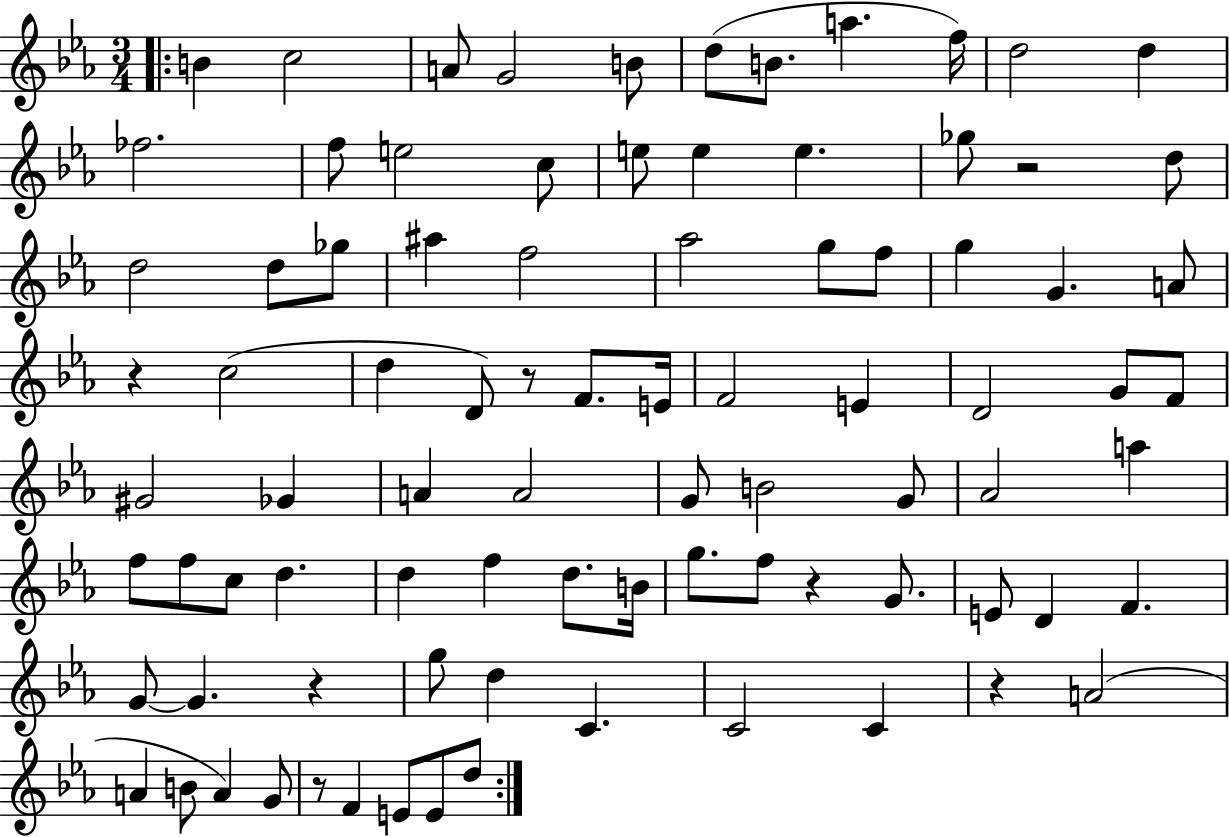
{
  \clef treble
  \numericTimeSignature
  \time 3/4
  \key ees \major
  \repeat volta 2 { \bar ".|:" b'4 c''2 | a'8 g'2 b'8 | d''8( b'8. a''4. f''16) | d''2 d''4 | \break fes''2. | f''8 e''2 c''8 | e''8 e''4 e''4. | ges''8 r2 d''8 | \break d''2 d''8 ges''8 | ais''4 f''2 | aes''2 g''8 f''8 | g''4 g'4. a'8 | \break r4 c''2( | d''4 d'8) r8 f'8. e'16 | f'2 e'4 | d'2 g'8 f'8 | \break gis'2 ges'4 | a'4 a'2 | g'8 b'2 g'8 | aes'2 a''4 | \break f''8 f''8 c''8 d''4. | d''4 f''4 d''8. b'16 | g''8. f''8 r4 g'8. | e'8 d'4 f'4. | \break g'8~ g'4. r4 | g''8 d''4 c'4. | c'2 c'4 | r4 a'2( | \break a'4 b'8 a'4) g'8 | r8 f'4 e'8 e'8 d''8 | }
}